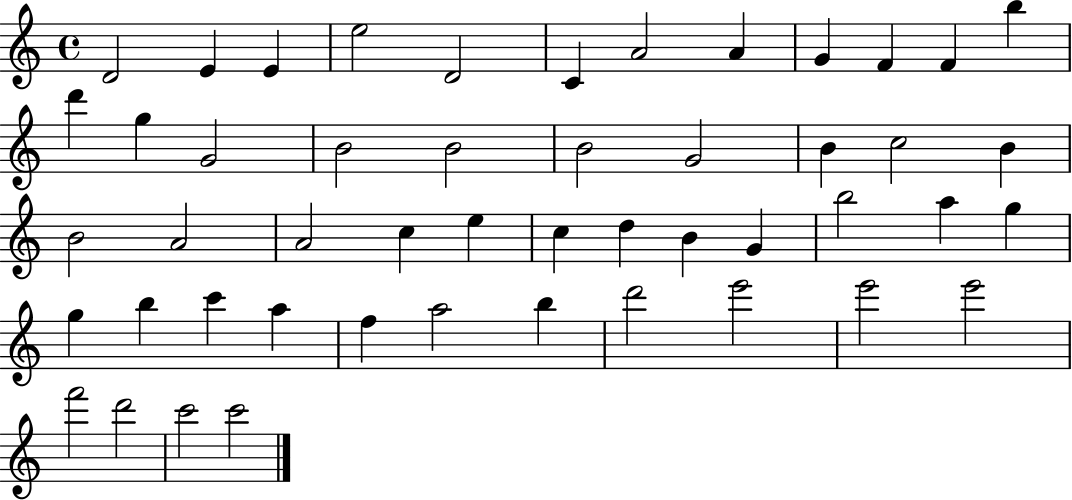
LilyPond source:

{
  \clef treble
  \time 4/4
  \defaultTimeSignature
  \key c \major
  d'2 e'4 e'4 | e''2 d'2 | c'4 a'2 a'4 | g'4 f'4 f'4 b''4 | \break d'''4 g''4 g'2 | b'2 b'2 | b'2 g'2 | b'4 c''2 b'4 | \break b'2 a'2 | a'2 c''4 e''4 | c''4 d''4 b'4 g'4 | b''2 a''4 g''4 | \break g''4 b''4 c'''4 a''4 | f''4 a''2 b''4 | d'''2 e'''2 | e'''2 e'''2 | \break f'''2 d'''2 | c'''2 c'''2 | \bar "|."
}